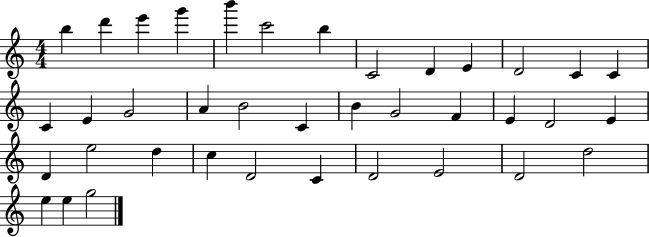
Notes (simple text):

B5/q D6/q E6/q G6/q B6/q C6/h B5/q C4/h D4/q E4/q D4/h C4/q C4/q C4/q E4/q G4/h A4/q B4/h C4/q B4/q G4/h F4/q E4/q D4/h E4/q D4/q E5/h D5/q C5/q D4/h C4/q D4/h E4/h D4/h D5/h E5/q E5/q G5/h